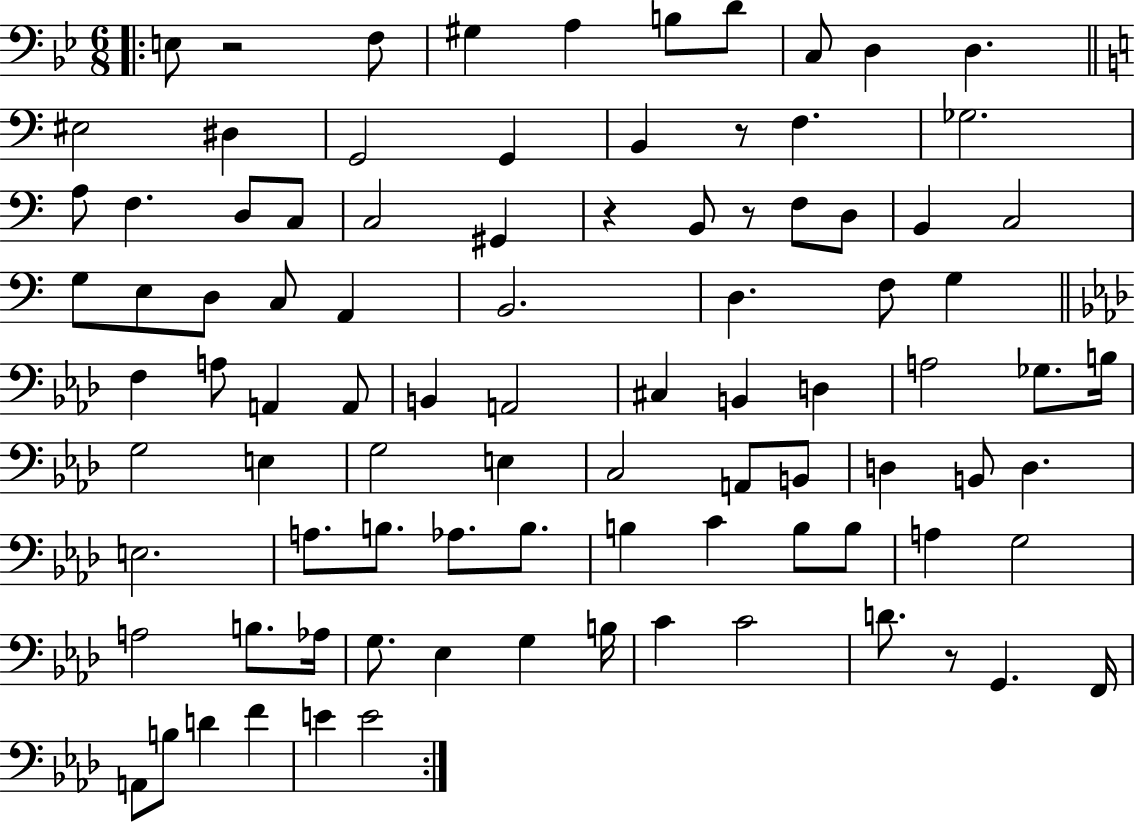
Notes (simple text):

E3/e R/h F3/e G#3/q A3/q B3/e D4/e C3/e D3/q D3/q. E#3/h D#3/q G2/h G2/q B2/q R/e F3/q. Gb3/h. A3/e F3/q. D3/e C3/e C3/h G#2/q R/q B2/e R/e F3/e D3/e B2/q C3/h G3/e E3/e D3/e C3/e A2/q B2/h. D3/q. F3/e G3/q F3/q A3/e A2/q A2/e B2/q A2/h C#3/q B2/q D3/q A3/h Gb3/e. B3/s G3/h E3/q G3/h E3/q C3/h A2/e B2/e D3/q B2/e D3/q. E3/h. A3/e. B3/e. Ab3/e. B3/e. B3/q C4/q B3/e B3/e A3/q G3/h A3/h B3/e. Ab3/s G3/e. Eb3/q G3/q B3/s C4/q C4/h D4/e. R/e G2/q. F2/s A2/e B3/e D4/q F4/q E4/q E4/h